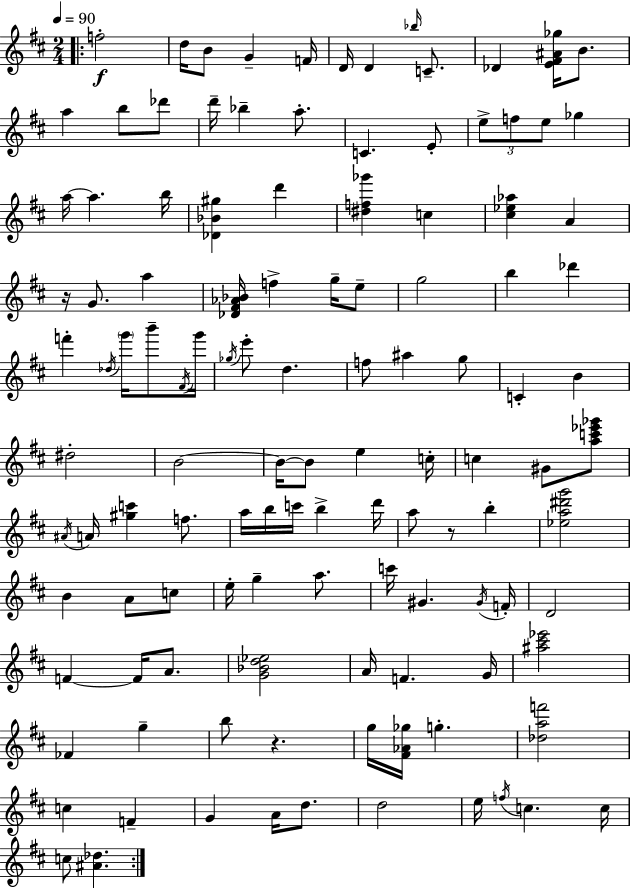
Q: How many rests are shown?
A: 3